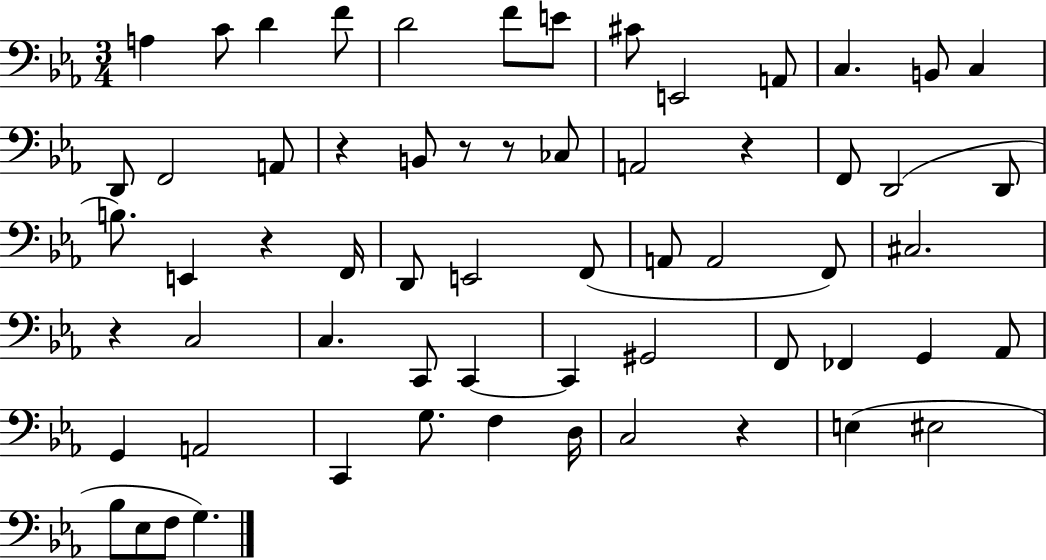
A3/q C4/e D4/q F4/e D4/h F4/e E4/e C#4/e E2/h A2/e C3/q. B2/e C3/q D2/e F2/h A2/e R/q B2/e R/e R/e Cb3/e A2/h R/q F2/e D2/h D2/e B3/e. E2/q R/q F2/s D2/e E2/h F2/e A2/e A2/h F2/e C#3/h. R/q C3/h C3/q. C2/e C2/q C2/q G#2/h F2/e Fb2/q G2/q Ab2/e G2/q A2/h C2/q G3/e. F3/q D3/s C3/h R/q E3/q E#3/h Bb3/e Eb3/e F3/e G3/q.